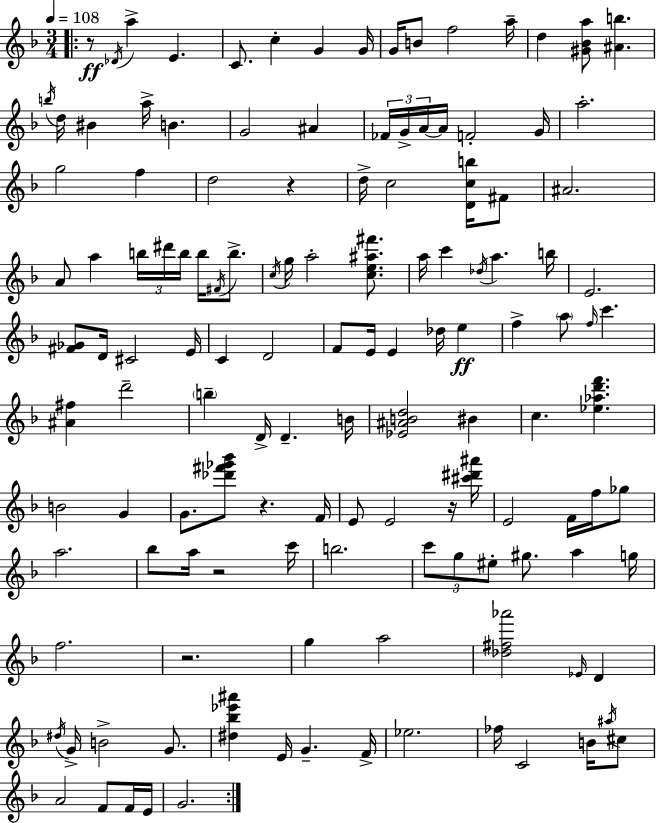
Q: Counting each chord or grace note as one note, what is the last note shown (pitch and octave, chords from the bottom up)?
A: G4